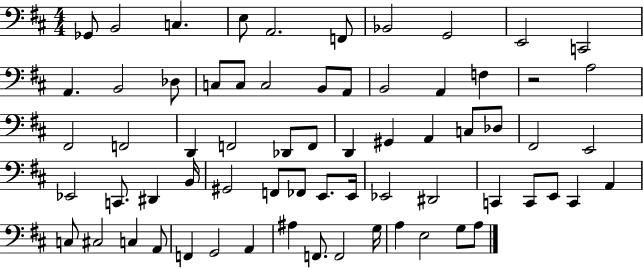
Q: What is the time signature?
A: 4/4